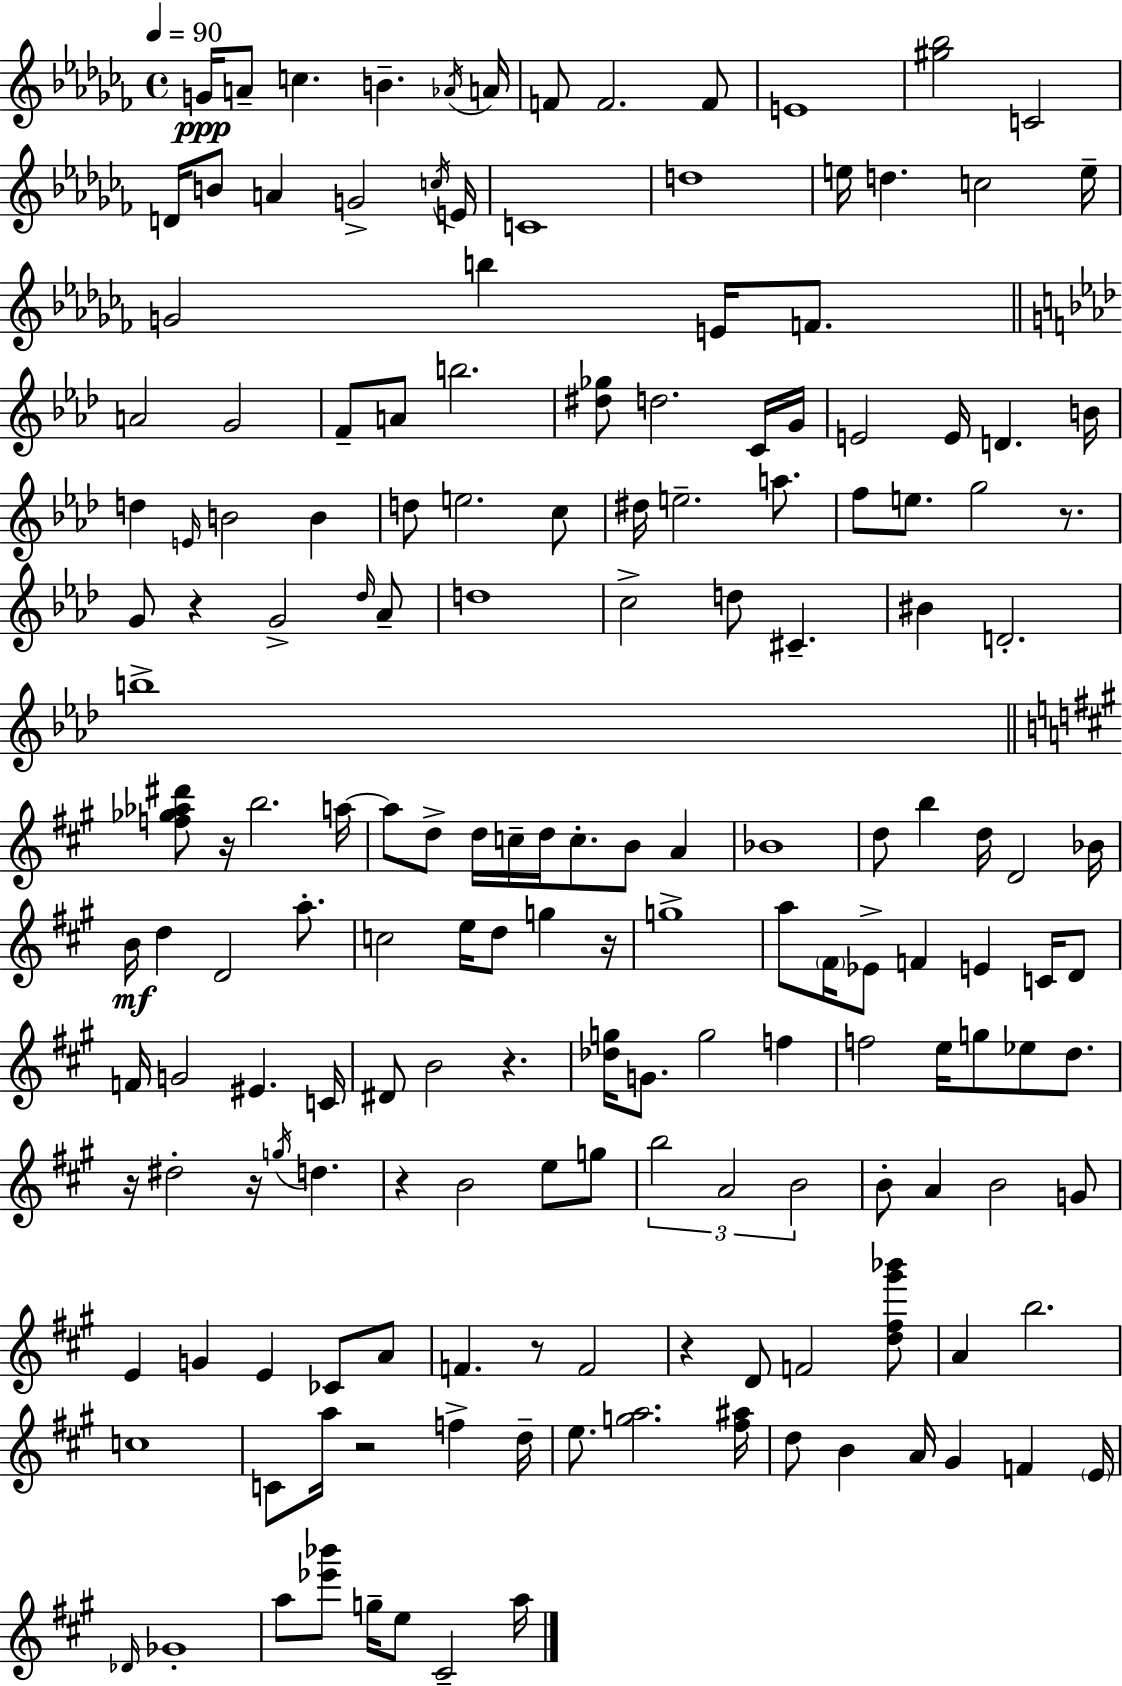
G4/s A4/e C5/q. B4/q. {Ab4/s} A4/s F4/e F4/h. F4/e E4/w [G#5,Bb5]/h C4/h D4/s B4/e A4/q G4/h {C5/s} E4/s C4/w D5/w E5/s D5/q. C5/h E5/s G4/h B5/q E4/s F4/e. A4/h G4/h F4/e A4/e B5/h. [D#5,Gb5]/e D5/h. C4/s G4/s E4/h E4/s D4/q. B4/s D5/q {E4/s} B4/h B4/q D5/e E5/h. C5/e D#5/s E5/h. A5/e. F5/e E5/e. G5/h R/e. G4/e R/q G4/h {Db5/s} Ab4/e D5/w C5/h D5/e C#4/q. B#4/q D4/h. B5/w [F5,Gb5,Ab5,D#6]/e R/s B5/h. A5/s A5/e D5/e D5/s C5/s D5/s C5/e. B4/e A4/q Bb4/w D5/e B5/q D5/s D4/h Bb4/s B4/s D5/q D4/h A5/e. C5/h E5/s D5/e G5/q R/s G5/w A5/e F#4/s Eb4/e F4/q E4/q C4/s D4/e F4/s G4/h E#4/q. C4/s D#4/e B4/h R/q. [Db5,G5]/s G4/e. G5/h F5/q F5/h E5/s G5/e Eb5/e D5/e. R/s D#5/h R/s {G5/s} D5/q. R/q B4/h E5/e G5/e 3(B5/h A4/h B4/h) B4/e A4/q B4/h G4/e E4/q G4/q E4/q Cb4/e A4/e F4/q. R/e F4/h R/q D4/e F4/h [D5,F#5,G#6,Bb6]/e A4/q B5/h. C5/w C4/e A5/s R/h F5/q D5/s E5/e. [G5,A5]/h. [F#5,A#5]/s D5/e B4/q A4/s G#4/q F4/q E4/s {Db4/s} Gb4/w A5/e [Eb6,Bb6]/e G5/s E5/e C#4/h A5/s